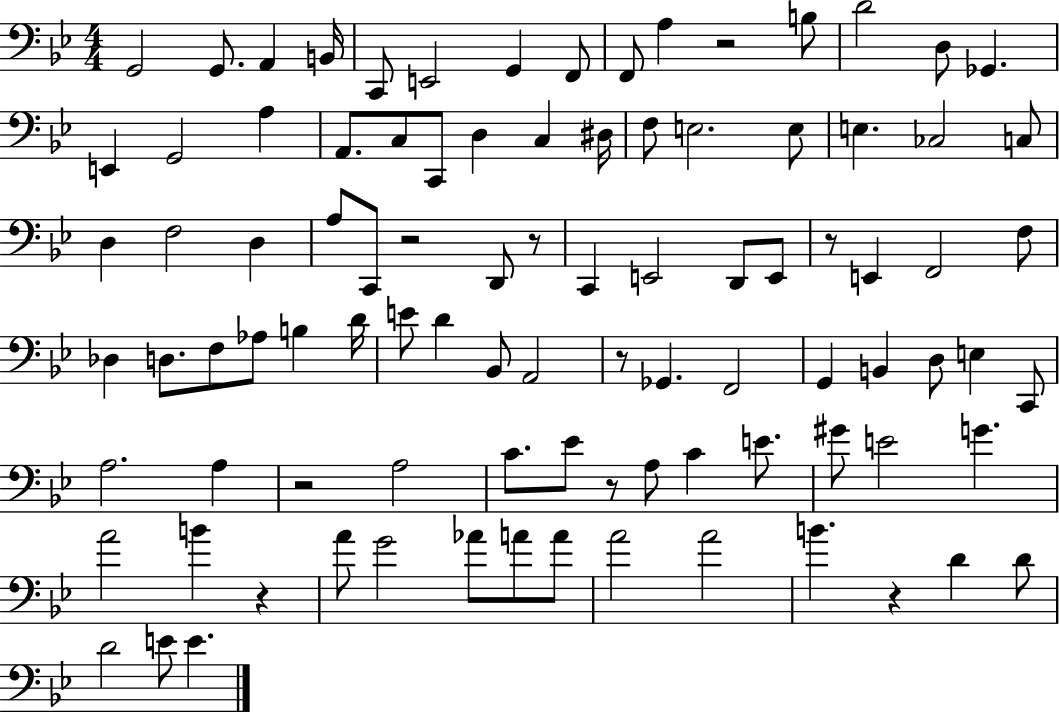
G2/h G2/e. A2/q B2/s C2/e E2/h G2/q F2/e F2/e A3/q R/h B3/e D4/h D3/e Gb2/q. E2/q G2/h A3/q A2/e. C3/e C2/e D3/q C3/q D#3/s F3/e E3/h. E3/e E3/q. Cb3/h C3/e D3/q F3/h D3/q A3/e C2/e R/h D2/e R/e C2/q E2/h D2/e E2/e R/e E2/q F2/h F3/e Db3/q D3/e. F3/e Ab3/e B3/q D4/s E4/e D4/q Bb2/e A2/h R/e Gb2/q. F2/h G2/q B2/q D3/e E3/q C2/e A3/h. A3/q R/h A3/h C4/e. Eb4/e R/e A3/e C4/q E4/e. G#4/e E4/h G4/q. A4/h B4/q R/q A4/e G4/h Ab4/e A4/e A4/e A4/h A4/h B4/q. R/q D4/q D4/e D4/h E4/e E4/q.